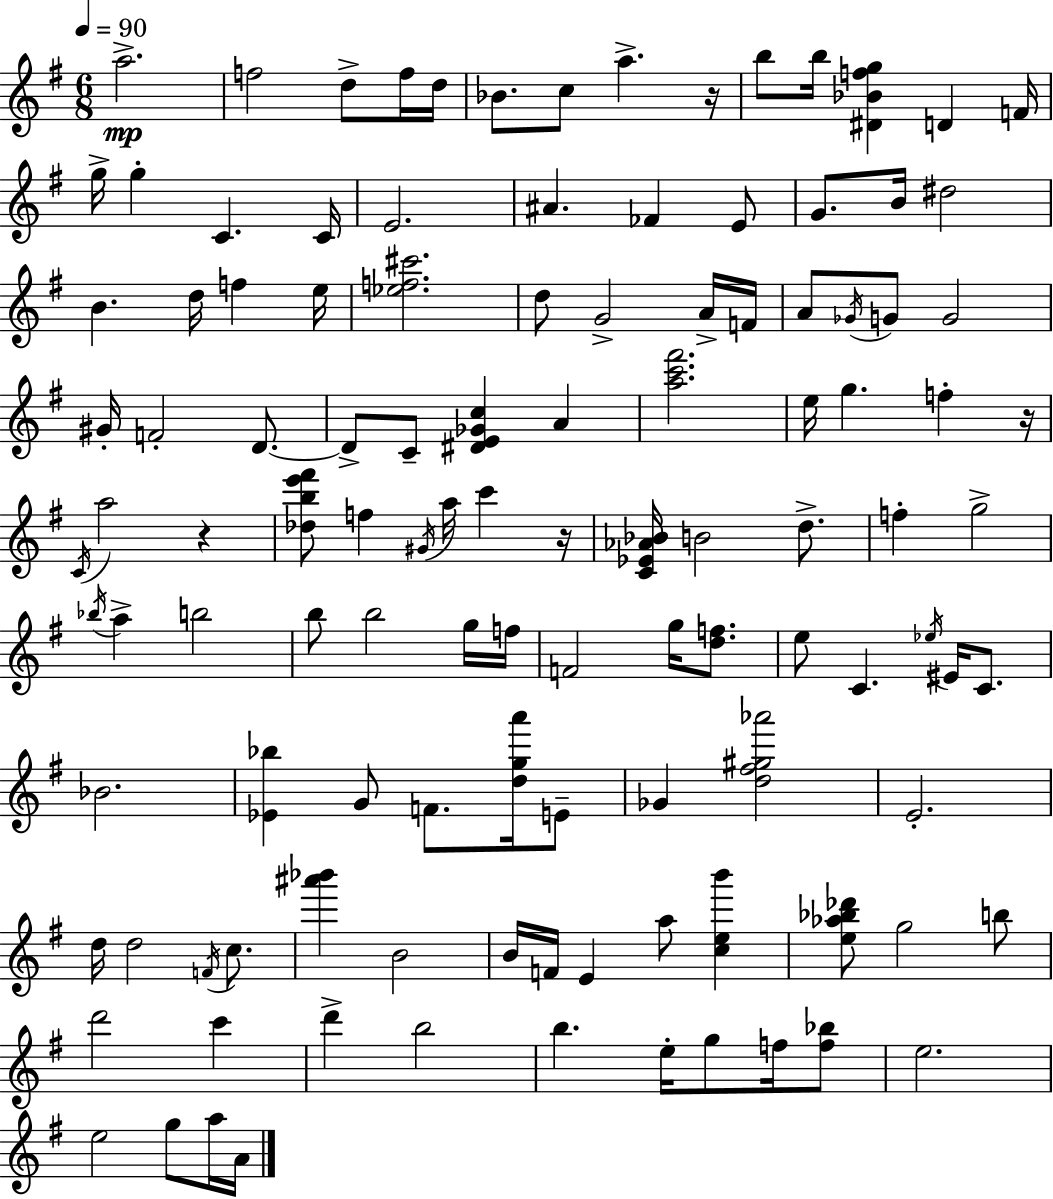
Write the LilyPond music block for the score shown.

{
  \clef treble
  \numericTimeSignature
  \time 6/8
  \key g \major
  \tempo 4 = 90
  a''2.->\mp | f''2 d''8-> f''16 d''16 | bes'8. c''8 a''4.-> r16 | b''8 b''16 <dis' bes' f'' g''>4 d'4 f'16 | \break g''16-> g''4-. c'4. c'16 | e'2. | ais'4. fes'4 e'8 | g'8. b'16 dis''2 | \break b'4. d''16 f''4 e''16 | <ees'' f'' cis'''>2. | d''8 g'2-> a'16-> f'16 | a'8 \acciaccatura { ges'16 } g'8 g'2 | \break gis'16-. f'2-. d'8.~ | d'8-> c'8-- <dis' e' ges' c''>4 a'4 | <a'' c''' fis'''>2. | e''16 g''4. f''4-. r16 | \break \acciaccatura { c'16 } a''2 r4 | <des'' b'' e''' fis'''>8 f''4 \acciaccatura { gis'16 } a''16 c'''4 r16 | <c' ees' aes' bes'>16 b'2 d''8.-> | f''4-. g''2-> | \break \acciaccatura { bes''16 } a''4-> b''2 | b''8 b''2 g''16 f''16 | f'2 g''16 <d'' f''>8. | e''8 c'4. \acciaccatura { ees''16 } eis'16 c'8. | \break bes'2. | <ees' bes''>4 g'8 f'8. <d'' g'' a'''>16 e'8-- | ges'4 <d'' fis'' gis'' aes'''>2 | e'2.-. | \break d''16 d''2 \acciaccatura { f'16 } c''8. | <ais''' bes'''>4 b'2 | b'16 f'16 e'4 a''8 <c'' e'' b'''>4 | <e'' aes'' bes'' des'''>8 g''2 b''8 | \break d'''2 c'''4 | d'''4-> b''2 | b''4. e''16-. g''8 f''16 <f'' bes''>8 | e''2. | \break e''2 g''8 a''16 a'16 | \bar "|."
}